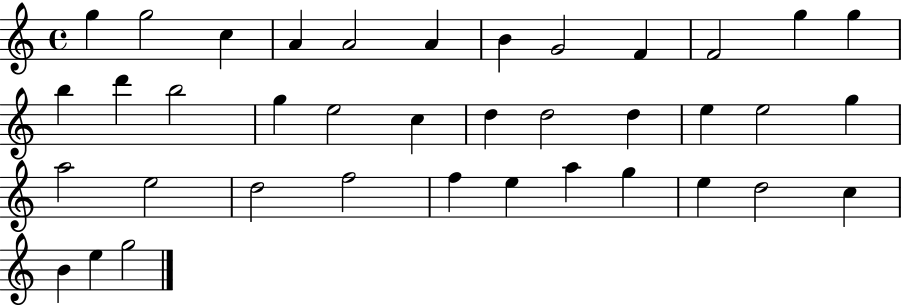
{
  \clef treble
  \time 4/4
  \defaultTimeSignature
  \key c \major
  g''4 g''2 c''4 | a'4 a'2 a'4 | b'4 g'2 f'4 | f'2 g''4 g''4 | \break b''4 d'''4 b''2 | g''4 e''2 c''4 | d''4 d''2 d''4 | e''4 e''2 g''4 | \break a''2 e''2 | d''2 f''2 | f''4 e''4 a''4 g''4 | e''4 d''2 c''4 | \break b'4 e''4 g''2 | \bar "|."
}